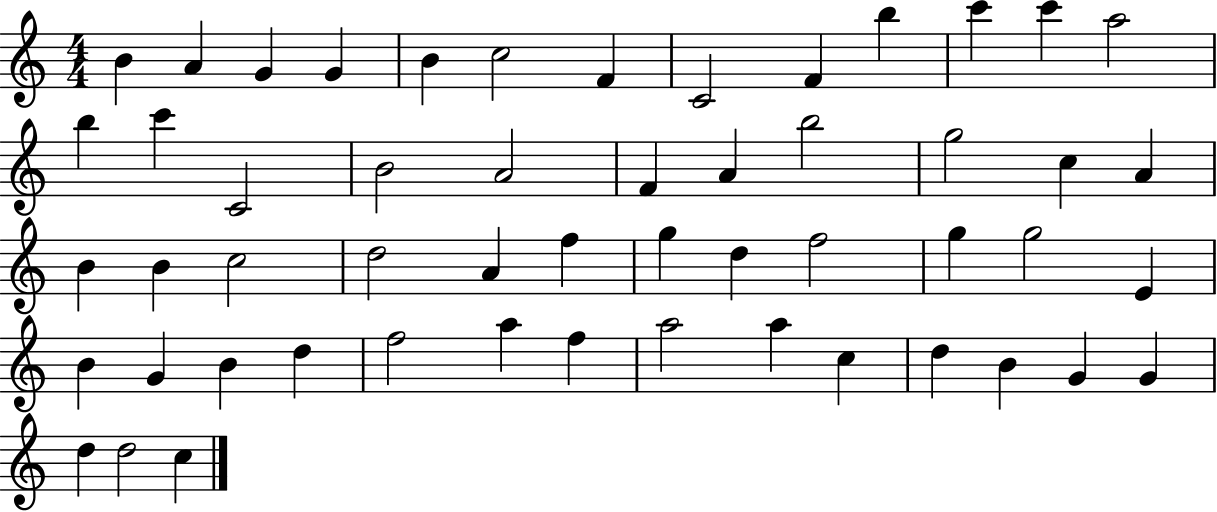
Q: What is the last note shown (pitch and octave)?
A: C5